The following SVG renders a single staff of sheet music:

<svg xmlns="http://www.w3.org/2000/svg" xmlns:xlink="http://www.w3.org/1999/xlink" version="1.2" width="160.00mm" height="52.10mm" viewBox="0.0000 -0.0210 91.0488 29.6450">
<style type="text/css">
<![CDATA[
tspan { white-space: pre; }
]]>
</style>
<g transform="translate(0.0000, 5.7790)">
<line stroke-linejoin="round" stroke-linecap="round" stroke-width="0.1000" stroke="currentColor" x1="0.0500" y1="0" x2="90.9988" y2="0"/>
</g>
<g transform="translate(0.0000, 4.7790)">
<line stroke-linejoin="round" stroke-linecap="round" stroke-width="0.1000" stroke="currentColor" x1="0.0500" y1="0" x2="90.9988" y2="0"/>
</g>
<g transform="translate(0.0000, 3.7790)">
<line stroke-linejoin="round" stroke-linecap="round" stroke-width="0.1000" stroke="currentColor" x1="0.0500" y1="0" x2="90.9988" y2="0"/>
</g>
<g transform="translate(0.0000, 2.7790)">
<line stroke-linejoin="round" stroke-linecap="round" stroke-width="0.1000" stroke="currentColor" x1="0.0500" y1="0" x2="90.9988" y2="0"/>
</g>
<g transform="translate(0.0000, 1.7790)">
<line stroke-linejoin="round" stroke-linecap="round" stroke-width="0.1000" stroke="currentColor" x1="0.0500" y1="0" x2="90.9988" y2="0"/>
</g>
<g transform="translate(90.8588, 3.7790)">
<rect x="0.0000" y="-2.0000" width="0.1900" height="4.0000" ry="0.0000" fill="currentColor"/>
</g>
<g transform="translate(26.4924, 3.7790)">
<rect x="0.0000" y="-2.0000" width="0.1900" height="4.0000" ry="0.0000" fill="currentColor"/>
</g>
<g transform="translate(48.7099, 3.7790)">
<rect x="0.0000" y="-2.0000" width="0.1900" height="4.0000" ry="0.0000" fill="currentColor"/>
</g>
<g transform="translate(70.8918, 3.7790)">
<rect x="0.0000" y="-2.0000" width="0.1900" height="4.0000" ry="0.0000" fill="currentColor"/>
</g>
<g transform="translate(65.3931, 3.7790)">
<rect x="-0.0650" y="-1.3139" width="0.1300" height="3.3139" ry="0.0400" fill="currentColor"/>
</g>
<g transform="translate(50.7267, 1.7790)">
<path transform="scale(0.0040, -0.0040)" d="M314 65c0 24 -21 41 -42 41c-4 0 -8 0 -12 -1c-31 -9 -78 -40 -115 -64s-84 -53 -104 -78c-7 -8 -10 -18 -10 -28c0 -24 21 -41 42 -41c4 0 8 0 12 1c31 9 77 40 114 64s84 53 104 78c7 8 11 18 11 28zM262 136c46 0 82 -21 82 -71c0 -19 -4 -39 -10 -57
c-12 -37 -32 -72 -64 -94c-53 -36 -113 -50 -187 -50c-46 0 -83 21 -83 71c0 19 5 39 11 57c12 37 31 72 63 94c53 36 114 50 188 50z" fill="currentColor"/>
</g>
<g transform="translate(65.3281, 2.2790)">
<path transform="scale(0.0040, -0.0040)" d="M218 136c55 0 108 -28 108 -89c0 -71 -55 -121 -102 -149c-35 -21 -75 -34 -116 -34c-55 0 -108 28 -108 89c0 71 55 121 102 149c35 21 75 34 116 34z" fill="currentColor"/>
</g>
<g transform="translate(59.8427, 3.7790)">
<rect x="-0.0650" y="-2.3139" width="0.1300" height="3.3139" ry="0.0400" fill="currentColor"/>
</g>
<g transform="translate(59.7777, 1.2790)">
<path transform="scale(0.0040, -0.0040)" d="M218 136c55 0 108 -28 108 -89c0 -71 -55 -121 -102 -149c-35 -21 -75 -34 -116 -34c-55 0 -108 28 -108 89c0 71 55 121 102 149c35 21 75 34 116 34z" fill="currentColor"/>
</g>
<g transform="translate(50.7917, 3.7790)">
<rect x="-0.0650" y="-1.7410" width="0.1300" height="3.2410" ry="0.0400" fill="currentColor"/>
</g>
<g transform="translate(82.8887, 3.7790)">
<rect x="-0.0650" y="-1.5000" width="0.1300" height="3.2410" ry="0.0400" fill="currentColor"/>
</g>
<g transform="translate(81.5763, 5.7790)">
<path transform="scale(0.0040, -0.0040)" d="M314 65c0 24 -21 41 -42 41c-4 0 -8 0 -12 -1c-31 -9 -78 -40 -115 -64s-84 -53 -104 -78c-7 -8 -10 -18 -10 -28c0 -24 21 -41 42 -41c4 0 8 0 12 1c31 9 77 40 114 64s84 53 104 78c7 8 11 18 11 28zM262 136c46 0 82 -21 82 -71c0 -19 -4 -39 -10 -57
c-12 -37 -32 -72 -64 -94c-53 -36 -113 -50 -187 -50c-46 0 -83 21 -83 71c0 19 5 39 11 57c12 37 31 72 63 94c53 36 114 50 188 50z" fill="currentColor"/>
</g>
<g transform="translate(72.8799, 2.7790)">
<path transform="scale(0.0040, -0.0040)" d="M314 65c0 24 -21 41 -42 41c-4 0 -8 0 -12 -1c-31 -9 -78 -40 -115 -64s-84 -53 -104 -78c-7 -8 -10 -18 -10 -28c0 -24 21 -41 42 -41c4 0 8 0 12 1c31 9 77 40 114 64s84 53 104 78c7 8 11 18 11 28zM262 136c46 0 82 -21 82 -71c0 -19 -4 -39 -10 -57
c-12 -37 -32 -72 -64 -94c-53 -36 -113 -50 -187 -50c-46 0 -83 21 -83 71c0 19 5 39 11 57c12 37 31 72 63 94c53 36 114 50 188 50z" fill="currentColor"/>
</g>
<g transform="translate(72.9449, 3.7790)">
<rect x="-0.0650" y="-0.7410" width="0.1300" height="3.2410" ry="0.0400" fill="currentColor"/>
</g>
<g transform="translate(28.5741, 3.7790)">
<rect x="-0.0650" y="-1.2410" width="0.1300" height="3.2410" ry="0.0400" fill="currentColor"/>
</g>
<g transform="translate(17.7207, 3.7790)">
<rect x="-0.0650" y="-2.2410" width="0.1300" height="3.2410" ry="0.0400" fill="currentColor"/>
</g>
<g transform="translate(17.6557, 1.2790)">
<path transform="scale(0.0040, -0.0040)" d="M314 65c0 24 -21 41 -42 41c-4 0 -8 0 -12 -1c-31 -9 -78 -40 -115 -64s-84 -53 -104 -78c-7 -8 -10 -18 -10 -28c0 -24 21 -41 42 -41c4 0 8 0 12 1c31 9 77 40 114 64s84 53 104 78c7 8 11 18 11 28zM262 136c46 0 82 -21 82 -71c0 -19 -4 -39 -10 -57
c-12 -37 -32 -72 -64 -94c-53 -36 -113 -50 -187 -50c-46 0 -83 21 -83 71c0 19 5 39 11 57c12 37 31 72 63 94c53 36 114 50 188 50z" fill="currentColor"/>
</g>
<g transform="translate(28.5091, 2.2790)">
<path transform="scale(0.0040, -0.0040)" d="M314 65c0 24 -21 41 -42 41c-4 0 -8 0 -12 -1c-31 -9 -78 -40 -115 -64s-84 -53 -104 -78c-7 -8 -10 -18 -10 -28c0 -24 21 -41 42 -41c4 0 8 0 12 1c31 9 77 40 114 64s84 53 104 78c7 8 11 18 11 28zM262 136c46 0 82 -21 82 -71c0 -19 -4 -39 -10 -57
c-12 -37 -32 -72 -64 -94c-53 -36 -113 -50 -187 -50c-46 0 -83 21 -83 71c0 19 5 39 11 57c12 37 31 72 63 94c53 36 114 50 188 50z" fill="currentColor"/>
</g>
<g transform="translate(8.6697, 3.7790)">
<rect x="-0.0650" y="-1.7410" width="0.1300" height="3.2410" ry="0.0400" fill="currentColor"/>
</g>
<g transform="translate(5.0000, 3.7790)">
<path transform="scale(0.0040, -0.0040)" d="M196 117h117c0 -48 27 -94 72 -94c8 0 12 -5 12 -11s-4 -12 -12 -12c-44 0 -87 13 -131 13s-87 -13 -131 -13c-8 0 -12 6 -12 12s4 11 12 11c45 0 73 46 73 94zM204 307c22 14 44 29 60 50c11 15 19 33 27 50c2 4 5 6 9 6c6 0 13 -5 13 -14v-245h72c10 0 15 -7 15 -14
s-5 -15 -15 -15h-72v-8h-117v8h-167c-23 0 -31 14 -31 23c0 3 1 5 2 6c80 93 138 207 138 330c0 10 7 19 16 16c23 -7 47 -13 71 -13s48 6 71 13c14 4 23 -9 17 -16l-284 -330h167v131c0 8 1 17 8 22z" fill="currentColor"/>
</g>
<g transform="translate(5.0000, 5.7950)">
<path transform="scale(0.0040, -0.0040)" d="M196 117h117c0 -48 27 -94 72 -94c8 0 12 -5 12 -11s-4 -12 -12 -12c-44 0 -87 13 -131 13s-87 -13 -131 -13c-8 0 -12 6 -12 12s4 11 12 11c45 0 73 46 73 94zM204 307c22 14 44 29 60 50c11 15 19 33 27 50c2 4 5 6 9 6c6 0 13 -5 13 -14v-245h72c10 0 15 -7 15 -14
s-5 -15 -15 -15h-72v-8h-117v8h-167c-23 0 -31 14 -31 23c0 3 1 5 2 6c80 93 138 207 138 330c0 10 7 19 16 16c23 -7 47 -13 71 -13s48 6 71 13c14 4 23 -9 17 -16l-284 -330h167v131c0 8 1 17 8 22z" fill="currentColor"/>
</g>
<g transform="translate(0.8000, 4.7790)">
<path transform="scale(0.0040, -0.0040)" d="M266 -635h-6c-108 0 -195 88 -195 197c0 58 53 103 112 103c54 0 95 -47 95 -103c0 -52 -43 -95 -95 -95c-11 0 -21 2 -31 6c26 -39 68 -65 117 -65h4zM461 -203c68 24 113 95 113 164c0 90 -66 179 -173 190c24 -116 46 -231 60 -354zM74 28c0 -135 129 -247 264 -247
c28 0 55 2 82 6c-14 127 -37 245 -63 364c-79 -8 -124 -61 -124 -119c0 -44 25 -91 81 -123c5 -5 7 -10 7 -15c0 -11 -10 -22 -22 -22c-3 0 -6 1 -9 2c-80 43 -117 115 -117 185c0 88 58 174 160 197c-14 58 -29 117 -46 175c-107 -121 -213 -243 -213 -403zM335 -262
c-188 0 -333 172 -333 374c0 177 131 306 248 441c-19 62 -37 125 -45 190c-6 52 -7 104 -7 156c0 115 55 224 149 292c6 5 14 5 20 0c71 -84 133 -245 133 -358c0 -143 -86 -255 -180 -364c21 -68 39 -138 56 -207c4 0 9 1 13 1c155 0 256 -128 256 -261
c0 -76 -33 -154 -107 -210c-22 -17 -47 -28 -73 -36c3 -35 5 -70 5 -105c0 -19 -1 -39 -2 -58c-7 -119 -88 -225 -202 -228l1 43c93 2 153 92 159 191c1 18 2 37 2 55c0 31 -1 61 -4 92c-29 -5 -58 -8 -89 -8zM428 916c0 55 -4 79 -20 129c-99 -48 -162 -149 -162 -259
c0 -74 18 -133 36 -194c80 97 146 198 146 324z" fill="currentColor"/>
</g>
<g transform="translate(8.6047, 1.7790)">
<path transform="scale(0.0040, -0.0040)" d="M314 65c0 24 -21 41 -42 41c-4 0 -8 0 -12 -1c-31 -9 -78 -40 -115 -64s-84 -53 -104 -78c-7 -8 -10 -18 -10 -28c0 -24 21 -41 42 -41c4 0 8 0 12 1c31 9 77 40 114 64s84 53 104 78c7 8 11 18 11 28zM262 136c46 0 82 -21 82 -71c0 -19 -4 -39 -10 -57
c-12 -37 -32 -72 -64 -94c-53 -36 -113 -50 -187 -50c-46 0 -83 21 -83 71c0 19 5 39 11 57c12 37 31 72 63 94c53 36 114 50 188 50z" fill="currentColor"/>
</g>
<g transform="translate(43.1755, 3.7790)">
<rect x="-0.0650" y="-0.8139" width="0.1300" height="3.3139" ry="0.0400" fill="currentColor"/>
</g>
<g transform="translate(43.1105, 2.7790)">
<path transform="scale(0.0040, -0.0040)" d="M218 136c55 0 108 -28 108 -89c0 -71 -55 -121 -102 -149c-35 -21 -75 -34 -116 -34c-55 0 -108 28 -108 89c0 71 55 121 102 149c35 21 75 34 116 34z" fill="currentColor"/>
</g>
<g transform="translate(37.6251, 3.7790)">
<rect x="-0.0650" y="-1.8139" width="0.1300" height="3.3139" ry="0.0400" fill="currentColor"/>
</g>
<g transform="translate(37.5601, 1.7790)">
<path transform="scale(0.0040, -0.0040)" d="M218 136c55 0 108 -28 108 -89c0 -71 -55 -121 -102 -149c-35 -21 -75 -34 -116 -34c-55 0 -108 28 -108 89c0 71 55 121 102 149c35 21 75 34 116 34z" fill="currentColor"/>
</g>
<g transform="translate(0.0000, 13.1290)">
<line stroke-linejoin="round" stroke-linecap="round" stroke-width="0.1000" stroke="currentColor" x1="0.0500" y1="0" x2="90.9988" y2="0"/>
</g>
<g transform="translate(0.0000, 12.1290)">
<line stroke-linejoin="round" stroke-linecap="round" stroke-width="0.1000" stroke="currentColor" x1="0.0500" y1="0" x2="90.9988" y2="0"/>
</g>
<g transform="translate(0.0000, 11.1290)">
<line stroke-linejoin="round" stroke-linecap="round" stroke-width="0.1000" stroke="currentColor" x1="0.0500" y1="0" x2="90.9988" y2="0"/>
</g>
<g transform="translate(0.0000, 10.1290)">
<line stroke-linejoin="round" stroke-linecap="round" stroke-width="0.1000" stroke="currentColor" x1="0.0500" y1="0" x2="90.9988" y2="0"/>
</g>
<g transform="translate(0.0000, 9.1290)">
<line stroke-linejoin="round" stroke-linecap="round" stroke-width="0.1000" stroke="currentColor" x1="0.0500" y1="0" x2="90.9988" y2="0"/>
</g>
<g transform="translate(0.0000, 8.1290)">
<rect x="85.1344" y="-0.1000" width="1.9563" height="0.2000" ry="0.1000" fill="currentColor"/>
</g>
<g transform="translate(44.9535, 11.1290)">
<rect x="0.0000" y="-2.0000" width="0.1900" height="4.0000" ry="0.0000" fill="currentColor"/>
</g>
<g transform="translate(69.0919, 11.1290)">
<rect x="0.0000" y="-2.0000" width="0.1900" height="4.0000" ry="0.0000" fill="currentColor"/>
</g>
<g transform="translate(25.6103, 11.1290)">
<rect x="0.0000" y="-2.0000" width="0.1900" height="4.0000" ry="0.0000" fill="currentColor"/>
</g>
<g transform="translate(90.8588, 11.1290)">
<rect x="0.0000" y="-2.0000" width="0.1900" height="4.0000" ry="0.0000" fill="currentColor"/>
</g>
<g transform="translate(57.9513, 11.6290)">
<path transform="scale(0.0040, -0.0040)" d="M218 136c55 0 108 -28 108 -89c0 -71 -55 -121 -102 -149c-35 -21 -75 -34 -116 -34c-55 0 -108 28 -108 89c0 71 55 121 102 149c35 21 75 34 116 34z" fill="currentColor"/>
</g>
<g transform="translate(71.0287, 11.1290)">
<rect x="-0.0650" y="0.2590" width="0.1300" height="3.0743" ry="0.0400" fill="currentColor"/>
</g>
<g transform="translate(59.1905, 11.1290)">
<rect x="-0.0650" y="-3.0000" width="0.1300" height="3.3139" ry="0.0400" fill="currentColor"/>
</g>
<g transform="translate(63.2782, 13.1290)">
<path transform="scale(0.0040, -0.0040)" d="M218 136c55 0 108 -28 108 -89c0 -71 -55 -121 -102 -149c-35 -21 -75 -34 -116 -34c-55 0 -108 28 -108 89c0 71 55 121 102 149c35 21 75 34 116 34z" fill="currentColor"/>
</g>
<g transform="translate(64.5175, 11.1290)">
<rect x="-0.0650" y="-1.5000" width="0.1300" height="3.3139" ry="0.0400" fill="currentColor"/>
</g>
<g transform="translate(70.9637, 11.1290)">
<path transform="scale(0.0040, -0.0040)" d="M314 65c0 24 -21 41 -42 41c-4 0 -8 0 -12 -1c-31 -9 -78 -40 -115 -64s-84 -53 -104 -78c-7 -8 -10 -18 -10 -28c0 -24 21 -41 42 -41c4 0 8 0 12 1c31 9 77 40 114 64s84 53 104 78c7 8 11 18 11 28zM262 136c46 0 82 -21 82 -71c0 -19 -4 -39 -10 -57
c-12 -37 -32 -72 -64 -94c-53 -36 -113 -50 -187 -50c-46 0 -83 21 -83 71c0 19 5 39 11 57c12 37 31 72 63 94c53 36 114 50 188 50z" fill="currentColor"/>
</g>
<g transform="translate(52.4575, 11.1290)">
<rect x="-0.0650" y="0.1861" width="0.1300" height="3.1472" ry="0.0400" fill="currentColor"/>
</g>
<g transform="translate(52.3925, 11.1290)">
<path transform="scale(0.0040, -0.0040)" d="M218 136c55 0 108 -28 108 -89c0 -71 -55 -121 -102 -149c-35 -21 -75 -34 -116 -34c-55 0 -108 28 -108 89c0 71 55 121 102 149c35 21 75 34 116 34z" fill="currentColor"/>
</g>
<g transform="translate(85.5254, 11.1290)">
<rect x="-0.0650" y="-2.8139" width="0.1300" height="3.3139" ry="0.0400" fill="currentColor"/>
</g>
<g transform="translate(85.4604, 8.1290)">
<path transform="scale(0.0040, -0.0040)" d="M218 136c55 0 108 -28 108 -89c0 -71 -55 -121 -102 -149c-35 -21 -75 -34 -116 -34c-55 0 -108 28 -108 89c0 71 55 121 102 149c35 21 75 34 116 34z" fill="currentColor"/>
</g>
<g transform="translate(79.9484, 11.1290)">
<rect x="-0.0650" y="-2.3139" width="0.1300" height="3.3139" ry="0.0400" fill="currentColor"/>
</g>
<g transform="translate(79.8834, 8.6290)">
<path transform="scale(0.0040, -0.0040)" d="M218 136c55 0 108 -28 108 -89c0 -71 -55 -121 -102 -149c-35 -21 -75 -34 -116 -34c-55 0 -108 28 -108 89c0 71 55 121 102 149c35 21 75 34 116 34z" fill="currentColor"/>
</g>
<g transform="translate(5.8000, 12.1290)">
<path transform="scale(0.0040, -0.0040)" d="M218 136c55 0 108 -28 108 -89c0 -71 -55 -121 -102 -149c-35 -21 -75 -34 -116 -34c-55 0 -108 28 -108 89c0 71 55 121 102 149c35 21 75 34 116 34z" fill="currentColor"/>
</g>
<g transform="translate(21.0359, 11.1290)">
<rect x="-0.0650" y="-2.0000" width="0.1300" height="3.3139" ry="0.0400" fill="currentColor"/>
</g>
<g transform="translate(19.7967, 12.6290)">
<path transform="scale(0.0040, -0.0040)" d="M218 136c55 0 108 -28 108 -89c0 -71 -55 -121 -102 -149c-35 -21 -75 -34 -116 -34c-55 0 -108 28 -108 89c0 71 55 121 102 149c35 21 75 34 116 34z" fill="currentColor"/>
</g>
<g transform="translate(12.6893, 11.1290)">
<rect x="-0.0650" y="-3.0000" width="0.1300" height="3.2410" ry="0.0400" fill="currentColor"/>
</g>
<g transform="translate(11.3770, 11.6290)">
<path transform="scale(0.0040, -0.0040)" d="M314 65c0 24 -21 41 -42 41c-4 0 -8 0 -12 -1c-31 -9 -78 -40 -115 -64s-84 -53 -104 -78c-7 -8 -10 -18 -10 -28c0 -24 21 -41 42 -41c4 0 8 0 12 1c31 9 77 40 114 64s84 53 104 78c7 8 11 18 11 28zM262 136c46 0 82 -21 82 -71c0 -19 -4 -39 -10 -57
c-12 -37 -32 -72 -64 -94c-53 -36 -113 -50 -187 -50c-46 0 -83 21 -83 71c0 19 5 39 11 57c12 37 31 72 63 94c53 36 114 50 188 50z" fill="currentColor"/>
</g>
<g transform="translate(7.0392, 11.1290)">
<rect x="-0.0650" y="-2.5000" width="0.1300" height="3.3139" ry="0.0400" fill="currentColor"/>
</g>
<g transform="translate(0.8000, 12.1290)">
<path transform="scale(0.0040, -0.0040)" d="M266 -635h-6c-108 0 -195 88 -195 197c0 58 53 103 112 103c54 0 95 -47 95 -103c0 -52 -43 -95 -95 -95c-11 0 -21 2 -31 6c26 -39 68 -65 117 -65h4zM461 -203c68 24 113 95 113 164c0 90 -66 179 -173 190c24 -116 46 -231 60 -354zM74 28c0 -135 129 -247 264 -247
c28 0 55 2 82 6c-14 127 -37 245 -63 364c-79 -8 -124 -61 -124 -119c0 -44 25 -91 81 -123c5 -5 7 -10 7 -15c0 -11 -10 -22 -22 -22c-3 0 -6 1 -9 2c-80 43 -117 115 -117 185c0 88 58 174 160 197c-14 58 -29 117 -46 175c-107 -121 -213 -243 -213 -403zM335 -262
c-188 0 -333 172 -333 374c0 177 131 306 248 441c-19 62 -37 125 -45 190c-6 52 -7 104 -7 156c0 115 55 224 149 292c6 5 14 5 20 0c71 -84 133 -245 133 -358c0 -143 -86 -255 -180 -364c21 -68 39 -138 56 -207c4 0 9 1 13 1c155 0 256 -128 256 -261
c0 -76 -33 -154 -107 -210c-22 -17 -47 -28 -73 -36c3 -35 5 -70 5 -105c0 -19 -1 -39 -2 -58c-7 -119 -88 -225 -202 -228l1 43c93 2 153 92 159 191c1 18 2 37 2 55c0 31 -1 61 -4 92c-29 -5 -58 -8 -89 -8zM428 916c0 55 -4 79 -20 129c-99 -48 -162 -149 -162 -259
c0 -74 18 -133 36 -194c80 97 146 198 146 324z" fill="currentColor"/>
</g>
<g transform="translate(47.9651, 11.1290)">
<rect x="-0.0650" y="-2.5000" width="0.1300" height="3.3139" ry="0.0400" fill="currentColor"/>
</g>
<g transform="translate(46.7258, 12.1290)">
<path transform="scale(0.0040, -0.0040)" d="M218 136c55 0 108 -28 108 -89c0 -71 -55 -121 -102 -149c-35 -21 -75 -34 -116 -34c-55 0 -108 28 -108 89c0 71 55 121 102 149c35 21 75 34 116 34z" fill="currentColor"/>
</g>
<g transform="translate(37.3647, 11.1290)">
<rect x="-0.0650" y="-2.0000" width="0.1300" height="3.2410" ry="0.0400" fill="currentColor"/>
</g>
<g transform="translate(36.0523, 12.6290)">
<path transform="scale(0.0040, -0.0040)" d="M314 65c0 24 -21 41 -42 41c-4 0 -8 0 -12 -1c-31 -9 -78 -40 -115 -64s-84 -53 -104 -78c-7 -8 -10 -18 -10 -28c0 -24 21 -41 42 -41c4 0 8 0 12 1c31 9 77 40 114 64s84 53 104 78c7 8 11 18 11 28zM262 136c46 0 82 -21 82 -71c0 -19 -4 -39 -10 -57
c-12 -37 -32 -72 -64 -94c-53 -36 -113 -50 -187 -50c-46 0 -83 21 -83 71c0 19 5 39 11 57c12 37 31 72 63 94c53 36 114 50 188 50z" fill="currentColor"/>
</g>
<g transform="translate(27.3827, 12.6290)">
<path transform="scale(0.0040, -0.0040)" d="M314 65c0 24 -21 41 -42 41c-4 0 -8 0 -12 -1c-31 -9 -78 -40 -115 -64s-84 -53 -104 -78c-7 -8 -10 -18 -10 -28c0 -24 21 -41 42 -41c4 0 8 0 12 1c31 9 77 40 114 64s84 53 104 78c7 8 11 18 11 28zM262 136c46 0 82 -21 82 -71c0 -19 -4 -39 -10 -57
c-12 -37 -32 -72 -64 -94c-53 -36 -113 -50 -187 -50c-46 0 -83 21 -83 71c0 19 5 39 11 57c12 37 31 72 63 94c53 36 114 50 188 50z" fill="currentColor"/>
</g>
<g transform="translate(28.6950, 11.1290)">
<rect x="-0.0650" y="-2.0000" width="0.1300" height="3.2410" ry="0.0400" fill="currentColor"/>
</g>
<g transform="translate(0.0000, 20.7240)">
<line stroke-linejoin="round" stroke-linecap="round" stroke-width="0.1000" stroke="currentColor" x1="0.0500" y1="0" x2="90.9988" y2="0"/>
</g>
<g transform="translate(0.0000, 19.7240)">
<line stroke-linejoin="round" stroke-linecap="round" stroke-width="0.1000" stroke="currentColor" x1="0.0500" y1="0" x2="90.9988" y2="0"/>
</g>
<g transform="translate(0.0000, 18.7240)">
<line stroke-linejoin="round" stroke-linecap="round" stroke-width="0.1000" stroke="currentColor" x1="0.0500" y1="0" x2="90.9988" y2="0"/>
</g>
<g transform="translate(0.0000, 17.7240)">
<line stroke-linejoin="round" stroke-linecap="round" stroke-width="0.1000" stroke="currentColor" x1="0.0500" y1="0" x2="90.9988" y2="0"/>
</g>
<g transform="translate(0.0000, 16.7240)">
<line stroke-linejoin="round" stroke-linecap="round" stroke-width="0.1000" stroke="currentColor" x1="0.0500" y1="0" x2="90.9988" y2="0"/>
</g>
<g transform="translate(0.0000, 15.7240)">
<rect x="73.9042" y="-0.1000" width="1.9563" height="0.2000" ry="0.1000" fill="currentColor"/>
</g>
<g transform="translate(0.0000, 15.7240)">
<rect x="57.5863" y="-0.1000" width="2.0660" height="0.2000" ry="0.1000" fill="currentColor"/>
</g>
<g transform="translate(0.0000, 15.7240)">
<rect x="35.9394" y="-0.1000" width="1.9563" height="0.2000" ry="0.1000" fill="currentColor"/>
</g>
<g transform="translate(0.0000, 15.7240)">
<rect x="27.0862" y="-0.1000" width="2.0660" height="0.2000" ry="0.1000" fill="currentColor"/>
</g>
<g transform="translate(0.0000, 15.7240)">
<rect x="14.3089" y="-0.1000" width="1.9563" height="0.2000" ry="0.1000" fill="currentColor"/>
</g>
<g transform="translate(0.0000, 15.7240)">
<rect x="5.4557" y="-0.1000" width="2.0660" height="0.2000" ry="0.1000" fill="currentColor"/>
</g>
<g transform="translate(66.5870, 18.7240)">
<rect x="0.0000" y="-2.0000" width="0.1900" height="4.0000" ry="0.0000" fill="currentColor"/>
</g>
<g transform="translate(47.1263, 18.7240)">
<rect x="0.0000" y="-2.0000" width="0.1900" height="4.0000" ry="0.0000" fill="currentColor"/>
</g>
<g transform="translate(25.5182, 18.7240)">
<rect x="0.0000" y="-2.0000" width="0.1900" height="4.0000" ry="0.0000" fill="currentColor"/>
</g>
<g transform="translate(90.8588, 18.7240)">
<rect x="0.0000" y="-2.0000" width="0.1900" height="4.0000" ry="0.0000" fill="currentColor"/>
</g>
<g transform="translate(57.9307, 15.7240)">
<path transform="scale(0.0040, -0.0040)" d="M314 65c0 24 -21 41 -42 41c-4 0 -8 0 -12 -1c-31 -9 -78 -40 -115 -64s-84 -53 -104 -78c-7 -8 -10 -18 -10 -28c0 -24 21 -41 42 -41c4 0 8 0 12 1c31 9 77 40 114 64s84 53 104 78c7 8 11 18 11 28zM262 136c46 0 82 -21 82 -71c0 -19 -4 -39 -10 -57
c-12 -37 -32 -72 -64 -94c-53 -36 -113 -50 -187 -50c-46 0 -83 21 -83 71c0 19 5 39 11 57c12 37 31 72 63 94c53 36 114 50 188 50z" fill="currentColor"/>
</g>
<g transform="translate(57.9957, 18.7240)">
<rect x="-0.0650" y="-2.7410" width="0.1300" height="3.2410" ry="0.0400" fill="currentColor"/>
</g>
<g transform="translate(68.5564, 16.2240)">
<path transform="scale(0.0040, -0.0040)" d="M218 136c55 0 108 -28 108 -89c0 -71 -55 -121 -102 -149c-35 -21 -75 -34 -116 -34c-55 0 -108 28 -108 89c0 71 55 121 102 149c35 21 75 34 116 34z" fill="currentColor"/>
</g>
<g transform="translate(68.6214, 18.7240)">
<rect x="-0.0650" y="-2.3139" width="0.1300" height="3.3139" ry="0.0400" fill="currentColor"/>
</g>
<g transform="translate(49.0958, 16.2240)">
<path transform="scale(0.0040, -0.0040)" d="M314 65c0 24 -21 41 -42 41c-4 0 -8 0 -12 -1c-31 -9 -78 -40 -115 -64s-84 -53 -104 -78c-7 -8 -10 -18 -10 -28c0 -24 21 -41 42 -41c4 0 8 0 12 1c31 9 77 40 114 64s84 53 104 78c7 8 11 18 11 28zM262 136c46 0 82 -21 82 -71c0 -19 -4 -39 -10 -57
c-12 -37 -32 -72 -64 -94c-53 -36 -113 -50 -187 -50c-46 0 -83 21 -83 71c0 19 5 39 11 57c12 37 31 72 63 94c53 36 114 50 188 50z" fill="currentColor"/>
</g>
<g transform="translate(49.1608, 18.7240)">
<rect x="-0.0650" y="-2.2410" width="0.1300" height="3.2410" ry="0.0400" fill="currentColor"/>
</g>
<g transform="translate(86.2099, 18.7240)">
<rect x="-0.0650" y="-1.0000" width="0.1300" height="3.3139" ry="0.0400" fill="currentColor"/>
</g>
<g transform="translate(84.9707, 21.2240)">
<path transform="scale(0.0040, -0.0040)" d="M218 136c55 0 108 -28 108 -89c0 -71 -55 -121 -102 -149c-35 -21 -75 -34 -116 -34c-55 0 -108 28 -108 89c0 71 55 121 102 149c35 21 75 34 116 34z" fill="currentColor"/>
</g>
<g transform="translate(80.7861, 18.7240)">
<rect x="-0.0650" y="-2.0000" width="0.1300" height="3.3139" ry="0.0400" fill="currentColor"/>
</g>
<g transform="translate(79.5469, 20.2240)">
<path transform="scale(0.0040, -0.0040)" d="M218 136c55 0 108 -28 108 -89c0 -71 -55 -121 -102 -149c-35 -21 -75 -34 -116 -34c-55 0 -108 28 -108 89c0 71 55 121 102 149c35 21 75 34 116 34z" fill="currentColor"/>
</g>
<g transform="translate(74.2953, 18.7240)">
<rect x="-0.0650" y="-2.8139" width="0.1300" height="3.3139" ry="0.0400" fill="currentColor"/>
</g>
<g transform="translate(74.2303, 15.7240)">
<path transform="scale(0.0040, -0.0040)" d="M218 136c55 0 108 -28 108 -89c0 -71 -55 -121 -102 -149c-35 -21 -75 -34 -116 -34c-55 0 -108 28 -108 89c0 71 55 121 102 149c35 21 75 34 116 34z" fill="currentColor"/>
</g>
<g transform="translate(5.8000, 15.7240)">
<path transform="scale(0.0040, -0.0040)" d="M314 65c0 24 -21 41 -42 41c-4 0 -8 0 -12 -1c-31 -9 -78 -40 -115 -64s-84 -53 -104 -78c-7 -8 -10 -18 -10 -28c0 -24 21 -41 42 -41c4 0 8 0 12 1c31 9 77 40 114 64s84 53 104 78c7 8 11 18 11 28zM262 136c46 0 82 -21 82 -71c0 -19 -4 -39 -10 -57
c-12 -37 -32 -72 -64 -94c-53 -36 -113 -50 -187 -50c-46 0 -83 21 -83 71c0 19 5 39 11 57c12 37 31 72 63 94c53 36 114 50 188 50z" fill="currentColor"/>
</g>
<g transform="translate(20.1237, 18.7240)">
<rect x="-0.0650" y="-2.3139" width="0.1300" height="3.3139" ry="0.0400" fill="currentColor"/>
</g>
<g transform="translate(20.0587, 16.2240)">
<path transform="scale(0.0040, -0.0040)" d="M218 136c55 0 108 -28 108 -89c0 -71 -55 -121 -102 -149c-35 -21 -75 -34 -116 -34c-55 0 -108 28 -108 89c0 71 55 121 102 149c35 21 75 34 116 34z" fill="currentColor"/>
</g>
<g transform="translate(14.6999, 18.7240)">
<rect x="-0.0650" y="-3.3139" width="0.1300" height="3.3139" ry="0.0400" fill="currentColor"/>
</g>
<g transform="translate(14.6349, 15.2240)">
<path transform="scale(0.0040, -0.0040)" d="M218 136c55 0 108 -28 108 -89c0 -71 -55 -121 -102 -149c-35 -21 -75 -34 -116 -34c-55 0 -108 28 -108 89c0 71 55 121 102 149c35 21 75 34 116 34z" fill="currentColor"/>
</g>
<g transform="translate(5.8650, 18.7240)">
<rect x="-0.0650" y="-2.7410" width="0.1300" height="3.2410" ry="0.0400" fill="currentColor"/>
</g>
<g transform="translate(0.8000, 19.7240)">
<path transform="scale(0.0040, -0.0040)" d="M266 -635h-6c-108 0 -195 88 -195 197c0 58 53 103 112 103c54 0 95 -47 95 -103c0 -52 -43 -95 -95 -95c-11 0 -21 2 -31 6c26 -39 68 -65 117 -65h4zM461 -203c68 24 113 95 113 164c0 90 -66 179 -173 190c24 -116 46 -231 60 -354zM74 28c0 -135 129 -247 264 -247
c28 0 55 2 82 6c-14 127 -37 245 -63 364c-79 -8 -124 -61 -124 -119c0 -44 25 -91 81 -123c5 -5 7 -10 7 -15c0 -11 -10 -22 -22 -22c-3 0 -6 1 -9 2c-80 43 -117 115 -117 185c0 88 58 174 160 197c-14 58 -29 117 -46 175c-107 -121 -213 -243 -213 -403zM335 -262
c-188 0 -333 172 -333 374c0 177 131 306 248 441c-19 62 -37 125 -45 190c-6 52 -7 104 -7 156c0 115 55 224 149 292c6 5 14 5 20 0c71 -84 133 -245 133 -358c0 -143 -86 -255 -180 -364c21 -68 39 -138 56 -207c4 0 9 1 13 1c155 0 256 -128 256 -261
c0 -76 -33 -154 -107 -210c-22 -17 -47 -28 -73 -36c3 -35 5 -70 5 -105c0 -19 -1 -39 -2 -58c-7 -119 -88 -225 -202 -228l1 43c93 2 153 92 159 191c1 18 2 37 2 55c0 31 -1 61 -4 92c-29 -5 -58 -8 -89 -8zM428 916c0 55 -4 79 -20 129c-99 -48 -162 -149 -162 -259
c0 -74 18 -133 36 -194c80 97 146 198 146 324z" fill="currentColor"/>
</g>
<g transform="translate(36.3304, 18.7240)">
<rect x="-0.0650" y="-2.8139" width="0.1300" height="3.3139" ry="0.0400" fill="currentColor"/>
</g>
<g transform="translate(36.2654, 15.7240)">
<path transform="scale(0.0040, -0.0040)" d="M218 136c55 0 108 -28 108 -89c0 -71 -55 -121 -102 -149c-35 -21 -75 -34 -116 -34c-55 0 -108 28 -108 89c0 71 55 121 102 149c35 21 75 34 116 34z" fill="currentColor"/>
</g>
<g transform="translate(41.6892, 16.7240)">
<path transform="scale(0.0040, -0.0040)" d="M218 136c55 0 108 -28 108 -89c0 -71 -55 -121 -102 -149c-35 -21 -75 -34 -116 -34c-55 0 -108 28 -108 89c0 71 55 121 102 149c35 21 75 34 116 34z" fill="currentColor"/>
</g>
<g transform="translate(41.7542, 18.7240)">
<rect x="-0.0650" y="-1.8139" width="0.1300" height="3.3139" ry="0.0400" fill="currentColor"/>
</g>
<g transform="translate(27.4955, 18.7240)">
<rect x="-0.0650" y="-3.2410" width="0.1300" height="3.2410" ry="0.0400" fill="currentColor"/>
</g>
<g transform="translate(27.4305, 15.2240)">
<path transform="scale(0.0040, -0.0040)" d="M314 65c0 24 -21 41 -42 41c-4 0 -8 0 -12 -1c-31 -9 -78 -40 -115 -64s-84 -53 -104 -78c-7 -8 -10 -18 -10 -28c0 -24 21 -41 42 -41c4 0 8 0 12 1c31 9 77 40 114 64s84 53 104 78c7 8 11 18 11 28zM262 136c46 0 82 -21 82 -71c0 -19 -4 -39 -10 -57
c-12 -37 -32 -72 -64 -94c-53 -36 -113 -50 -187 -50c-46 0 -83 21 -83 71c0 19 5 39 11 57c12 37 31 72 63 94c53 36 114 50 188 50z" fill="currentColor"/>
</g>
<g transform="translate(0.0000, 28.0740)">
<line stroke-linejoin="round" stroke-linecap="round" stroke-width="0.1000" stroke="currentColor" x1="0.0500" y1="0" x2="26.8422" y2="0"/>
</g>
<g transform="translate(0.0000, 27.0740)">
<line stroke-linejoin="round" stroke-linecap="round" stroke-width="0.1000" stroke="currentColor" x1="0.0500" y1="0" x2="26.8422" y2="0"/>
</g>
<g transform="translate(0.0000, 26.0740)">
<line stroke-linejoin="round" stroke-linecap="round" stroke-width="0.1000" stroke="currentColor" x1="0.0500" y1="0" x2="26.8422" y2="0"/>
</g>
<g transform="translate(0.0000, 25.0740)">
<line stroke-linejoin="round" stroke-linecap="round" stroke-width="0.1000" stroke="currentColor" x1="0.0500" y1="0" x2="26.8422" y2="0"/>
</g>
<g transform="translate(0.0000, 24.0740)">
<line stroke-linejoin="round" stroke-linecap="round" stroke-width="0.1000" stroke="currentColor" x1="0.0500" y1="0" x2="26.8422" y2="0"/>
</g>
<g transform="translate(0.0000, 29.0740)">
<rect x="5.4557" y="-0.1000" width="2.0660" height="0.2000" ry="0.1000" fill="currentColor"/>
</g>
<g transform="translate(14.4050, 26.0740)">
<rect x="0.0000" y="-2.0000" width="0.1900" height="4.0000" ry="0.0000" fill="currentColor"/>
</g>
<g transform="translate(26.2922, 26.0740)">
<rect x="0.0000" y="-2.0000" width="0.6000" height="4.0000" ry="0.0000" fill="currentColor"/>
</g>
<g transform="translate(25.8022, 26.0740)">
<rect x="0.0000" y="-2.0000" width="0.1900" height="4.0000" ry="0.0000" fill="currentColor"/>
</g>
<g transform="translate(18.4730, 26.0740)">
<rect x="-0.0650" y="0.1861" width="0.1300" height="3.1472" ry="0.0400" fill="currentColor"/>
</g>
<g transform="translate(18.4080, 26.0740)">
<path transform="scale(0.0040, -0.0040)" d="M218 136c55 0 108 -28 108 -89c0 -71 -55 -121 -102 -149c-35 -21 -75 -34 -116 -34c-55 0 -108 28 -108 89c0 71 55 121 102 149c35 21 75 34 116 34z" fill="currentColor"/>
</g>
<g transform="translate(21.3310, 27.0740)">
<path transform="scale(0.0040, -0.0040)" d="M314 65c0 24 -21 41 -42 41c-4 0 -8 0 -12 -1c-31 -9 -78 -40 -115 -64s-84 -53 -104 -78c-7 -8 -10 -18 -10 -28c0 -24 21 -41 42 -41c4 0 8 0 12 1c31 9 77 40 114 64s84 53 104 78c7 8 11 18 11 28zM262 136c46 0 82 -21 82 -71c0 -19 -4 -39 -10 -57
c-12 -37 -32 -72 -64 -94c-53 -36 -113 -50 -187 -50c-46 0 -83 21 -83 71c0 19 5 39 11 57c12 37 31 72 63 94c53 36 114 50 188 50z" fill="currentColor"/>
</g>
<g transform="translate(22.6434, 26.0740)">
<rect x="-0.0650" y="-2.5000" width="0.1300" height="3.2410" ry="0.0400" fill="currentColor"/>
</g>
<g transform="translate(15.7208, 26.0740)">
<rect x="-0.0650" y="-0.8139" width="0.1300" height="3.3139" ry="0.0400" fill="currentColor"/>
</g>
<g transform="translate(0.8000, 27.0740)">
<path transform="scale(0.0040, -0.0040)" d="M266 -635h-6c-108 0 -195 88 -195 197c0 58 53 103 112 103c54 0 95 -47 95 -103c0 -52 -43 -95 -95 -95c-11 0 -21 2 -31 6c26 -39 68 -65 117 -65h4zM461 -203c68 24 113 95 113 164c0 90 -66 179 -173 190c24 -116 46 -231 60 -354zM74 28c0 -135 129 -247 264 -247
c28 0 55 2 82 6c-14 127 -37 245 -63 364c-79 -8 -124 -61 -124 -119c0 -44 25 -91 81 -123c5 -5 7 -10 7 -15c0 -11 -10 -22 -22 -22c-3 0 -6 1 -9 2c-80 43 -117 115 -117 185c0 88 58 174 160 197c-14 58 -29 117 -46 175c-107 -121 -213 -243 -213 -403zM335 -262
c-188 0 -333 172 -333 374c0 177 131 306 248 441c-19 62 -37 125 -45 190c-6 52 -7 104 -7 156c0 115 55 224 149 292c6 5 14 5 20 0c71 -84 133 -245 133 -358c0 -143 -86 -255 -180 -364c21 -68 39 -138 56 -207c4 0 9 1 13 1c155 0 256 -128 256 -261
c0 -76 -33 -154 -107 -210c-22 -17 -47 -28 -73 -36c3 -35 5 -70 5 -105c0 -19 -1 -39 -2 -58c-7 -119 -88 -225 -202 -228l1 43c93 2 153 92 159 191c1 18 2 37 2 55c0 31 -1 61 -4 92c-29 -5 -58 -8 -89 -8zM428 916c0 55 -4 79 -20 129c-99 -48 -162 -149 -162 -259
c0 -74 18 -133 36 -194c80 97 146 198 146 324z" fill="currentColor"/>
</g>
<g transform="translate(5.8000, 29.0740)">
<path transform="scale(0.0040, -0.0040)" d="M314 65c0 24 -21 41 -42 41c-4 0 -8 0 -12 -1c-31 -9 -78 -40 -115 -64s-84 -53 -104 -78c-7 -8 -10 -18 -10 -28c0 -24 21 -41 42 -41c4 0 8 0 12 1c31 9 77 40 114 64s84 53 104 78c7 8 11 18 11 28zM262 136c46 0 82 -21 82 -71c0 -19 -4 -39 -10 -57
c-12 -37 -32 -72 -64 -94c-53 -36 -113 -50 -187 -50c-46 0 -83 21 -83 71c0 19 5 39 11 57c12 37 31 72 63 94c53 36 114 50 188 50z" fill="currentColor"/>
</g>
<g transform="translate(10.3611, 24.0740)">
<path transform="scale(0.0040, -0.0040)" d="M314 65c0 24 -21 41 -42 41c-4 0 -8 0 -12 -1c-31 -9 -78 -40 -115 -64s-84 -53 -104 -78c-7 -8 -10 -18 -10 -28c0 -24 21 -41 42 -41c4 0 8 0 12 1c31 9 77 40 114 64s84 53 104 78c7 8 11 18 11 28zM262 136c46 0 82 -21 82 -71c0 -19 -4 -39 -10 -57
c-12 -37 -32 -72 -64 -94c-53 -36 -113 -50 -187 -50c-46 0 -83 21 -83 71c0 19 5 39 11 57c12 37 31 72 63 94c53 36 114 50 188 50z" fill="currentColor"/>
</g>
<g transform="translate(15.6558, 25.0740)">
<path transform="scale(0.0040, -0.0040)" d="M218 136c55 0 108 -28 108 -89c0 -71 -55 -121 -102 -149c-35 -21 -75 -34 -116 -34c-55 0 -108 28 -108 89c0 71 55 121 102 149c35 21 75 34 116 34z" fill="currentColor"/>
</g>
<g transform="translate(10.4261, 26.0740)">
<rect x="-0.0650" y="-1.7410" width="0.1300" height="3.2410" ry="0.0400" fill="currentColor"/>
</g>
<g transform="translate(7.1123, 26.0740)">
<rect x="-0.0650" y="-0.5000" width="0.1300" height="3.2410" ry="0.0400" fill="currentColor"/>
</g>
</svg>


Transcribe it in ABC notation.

X:1
T:
M:4/4
L:1/8
K:C
f4 g4 | e4 f2 d2 | f4 g2 e2 | d4 E4 |
G2 A4 F2 | F4 F4 | G2 B2 A2 E2 | B4 g2 a2 |
a4 b2 g2 | b4 a2 f2 | g4 a4 | g2 a2 F2 D2 |
C4 f4 | d2 B2 G4 |]